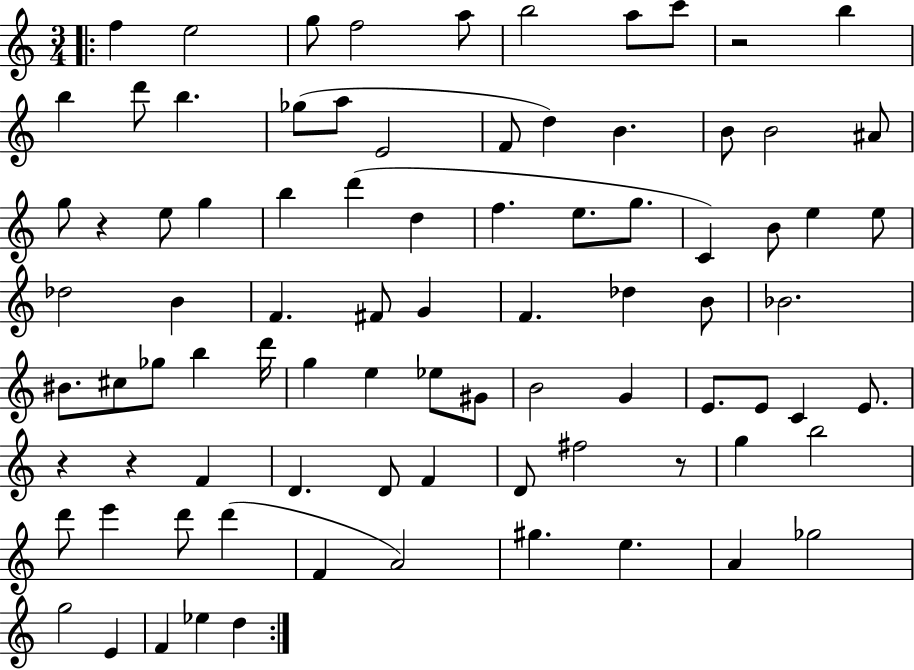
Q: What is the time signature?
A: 3/4